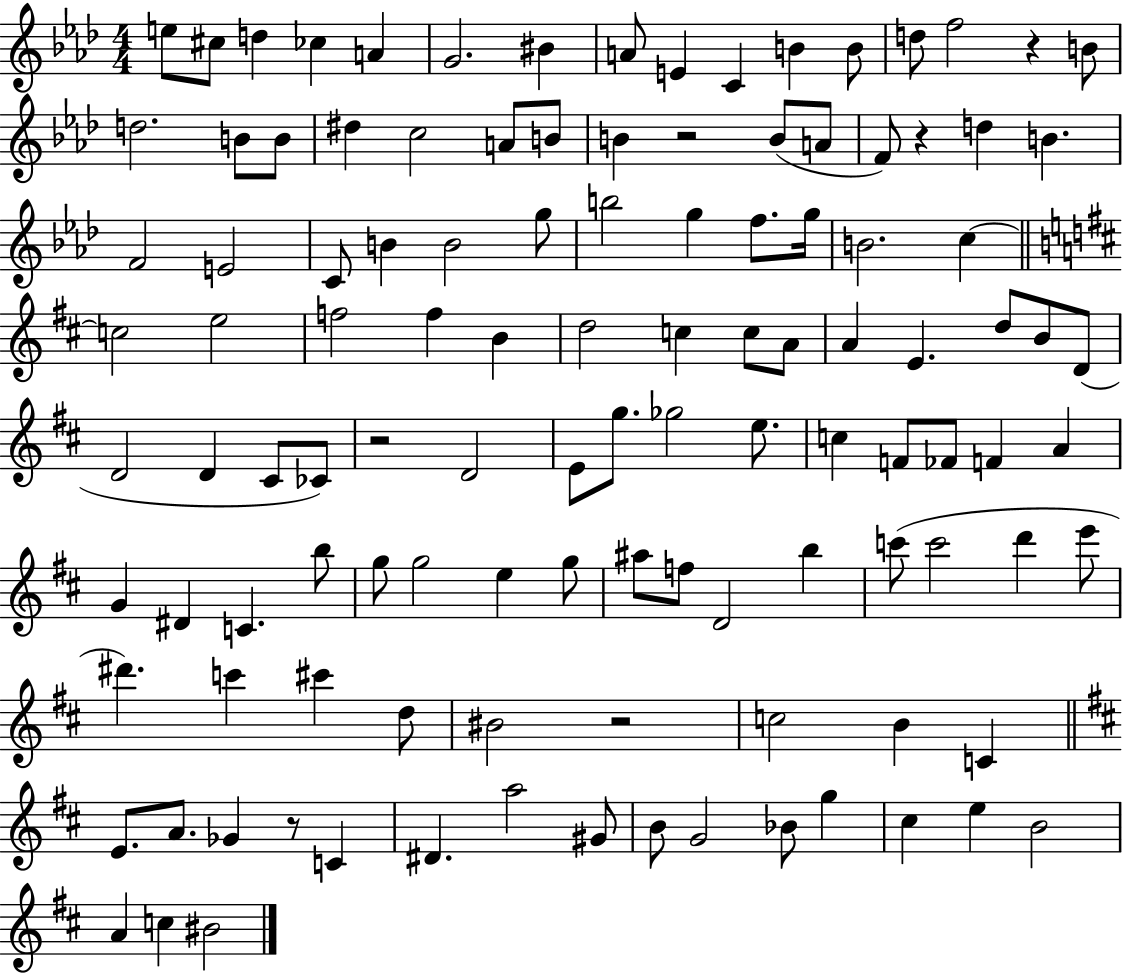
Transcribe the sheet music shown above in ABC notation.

X:1
T:
M:4/4
L:1/8
K:Ab
=e ^c =d2 _c2 =A2 | G6 ^B2 | =A =E2 C2 =B2 =B | =d f4 z2 =B |
=d6 =B =B | ^d2 c4 =A =B | =B2 z4 (=B =A | F) z2 =d2 =B3 |
F4 =E4 | C =B2 =B4 g | =b4 g2 f3/2 g/2 | =B6 c2- ||
K:D
=c4 e4 | =f4 =f2 B2 | d4 =c2 =c A | A2 E3 d B (D |
D4 D2 C _C) | z4 D4 | E g3/2 _g4 e3/2 | =c2 =F _F =F2 A2 |
G2 ^D2 =C3 b | g g4 e2 g | ^a =f D4 b2 | (=c' =c'4 d'2 e' |
^d'3) =c'2 ^c'2 =d | ^B4 z4 | =c4 B2 =C2 ||
K:Bm
E3/2 A3/2 _G2 z =C2 | ^D3 a4 ^G | B G4 _B g2 | c2 e2 B4 |
A2 =c2 ^B4 |]